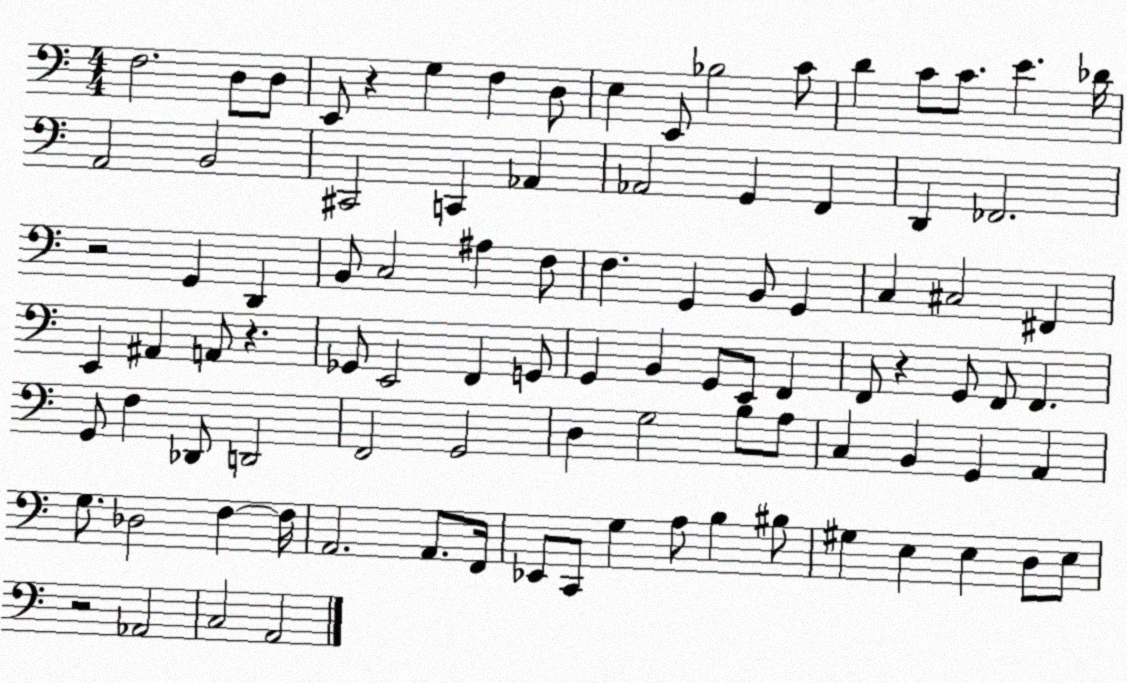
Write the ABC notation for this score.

X:1
T:
M:4/4
L:1/8
K:C clef=bass
F,6 D, D, | E,, z2 G,2 F,2 D, | E,2 E,, _B,4 C | D2 C C3/2 E3 _D/2 |
A,,4 B,,4 | ^C,,4 =C,,2 _A,,2 | _A,,4 G,,2 F,,2 | D,,2 _F,,6 |
z4 G,,2 D,,2 | B,, C,4 ^A,2 F, | F,3 G,,2 B,, G,,2 | C,2 ^C,4 ^F,,2 |
E,,2 ^A,,2 =A,, z3 | _G,, E,,4 F,,2 =G,, | G,,2 B,,2 G,, E,, F,,2 | F,, z2 G,, F,, F,,3 |
G,, F,2 _D,, =D,,4 | F,,4 G,,4 | D,2 G,4 B, A, | C,2 B,,2 G,,2 A,,2 |
G,3/2 _D,4 F,2- F,/2 | A,,6 A,,3/2 F,,/2 | _E,, C,, G,2 A, B,2 ^B, | ^G,2 E,2 E,2 D, E, |
z4 _A,,4 | C,4 A,,4 |]